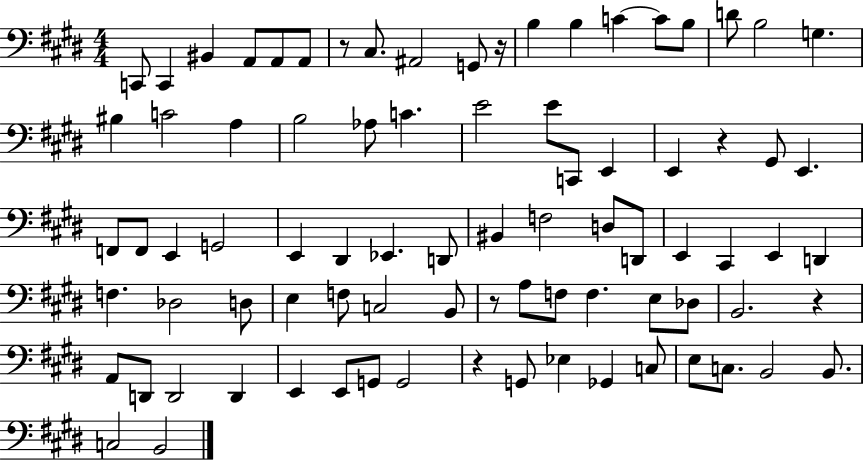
X:1
T:
M:4/4
L:1/8
K:E clef=bass
=C,, =C,,2 ^B,,2 A,, A,, A,, | z C,3/2 ^A,,4 =G,, z/2 | B,2 B,2 =C2- =C B, | =D B,4 =G,3 |
^B,2 =C4 A,2 | B,4 _A, =C3 | E4 E =C,, E,,2 | E,,2 z2 G,, E,,3 |
=F,, =F,, E,,2 =G,,4 | E,,2 D,,2 _E,,3 =D,, | ^B,,2 =F,4 =D, =D,, | E,,2 C,,2 E,,2 =D,,2 |
=F,3 _D,4 =D, | E,2 =F, =C,4 B,, | z A, =F, =F,3 E, _D, | B,,6 z2 |
A,, =D,, =D,,4 =D,,2 | E,,2 E,, =G,, =G,,4 | z2 =G,, _E,2 _G,,2 =C, | E, =C,3/2 B,,4 B,,3/2 |
=C,4 B,,4 |]